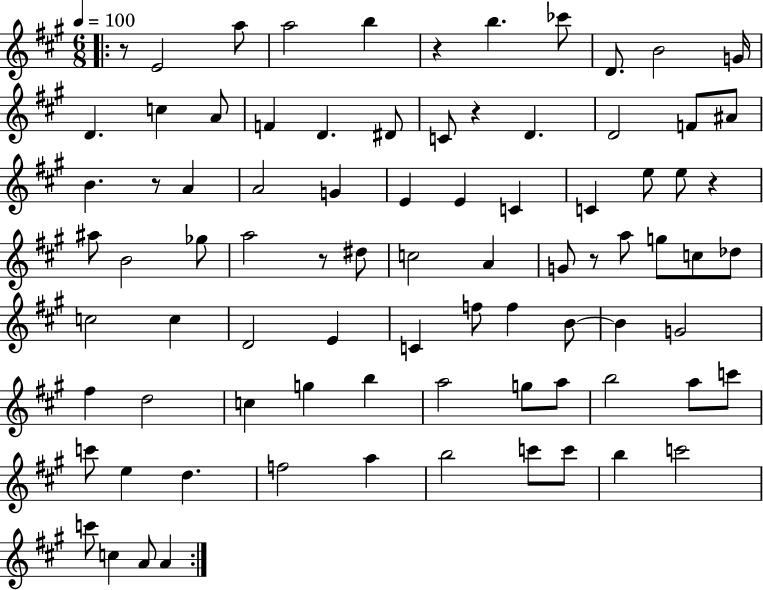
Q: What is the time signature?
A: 6/8